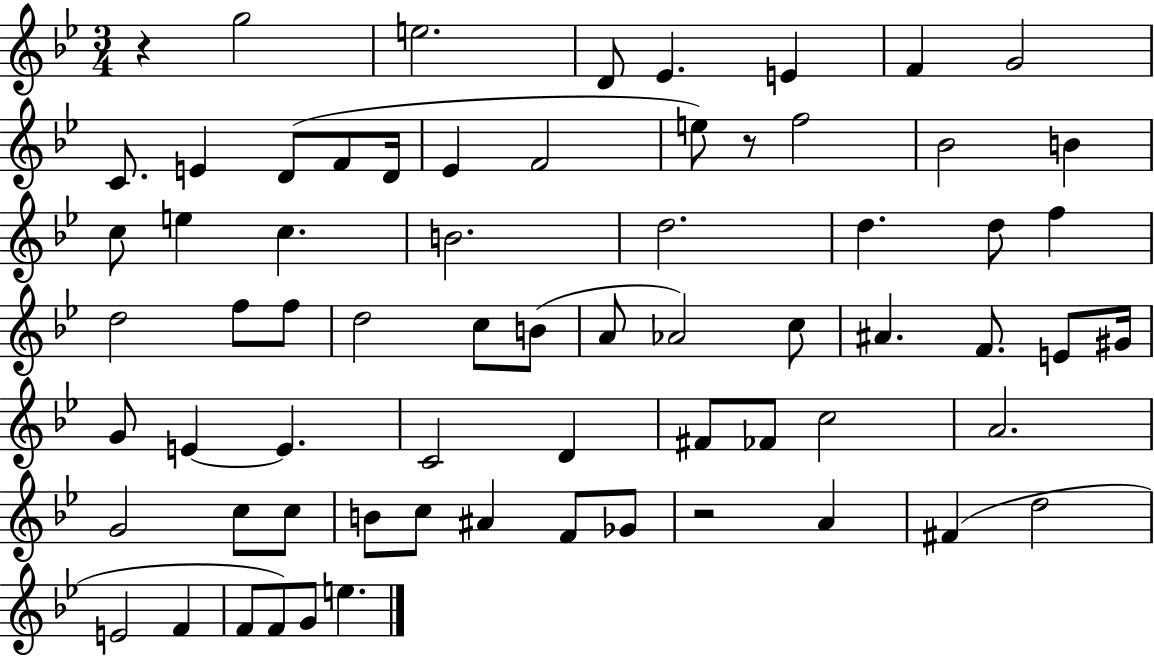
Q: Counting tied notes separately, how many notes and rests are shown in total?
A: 68